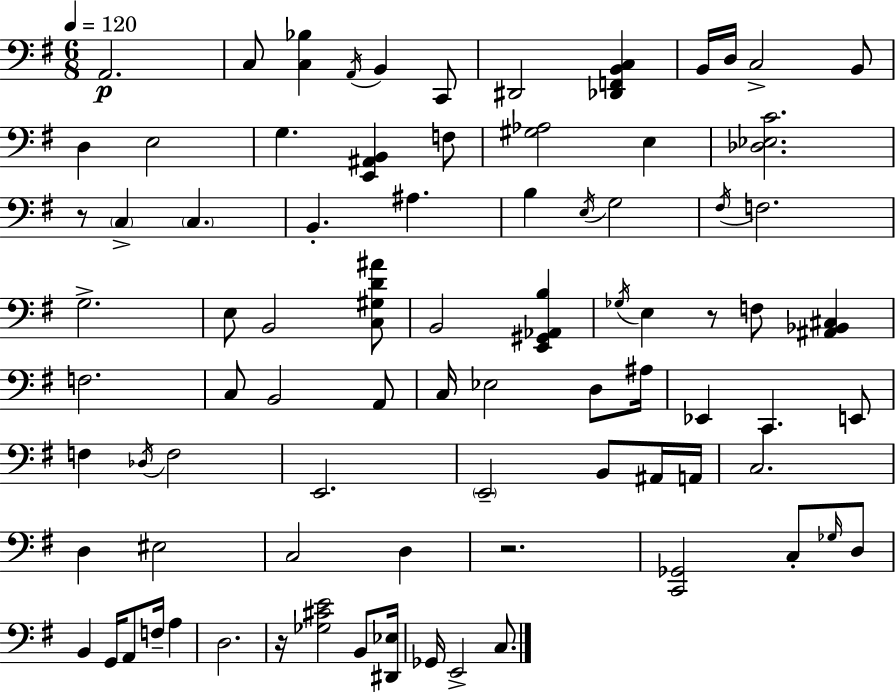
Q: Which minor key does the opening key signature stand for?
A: E minor